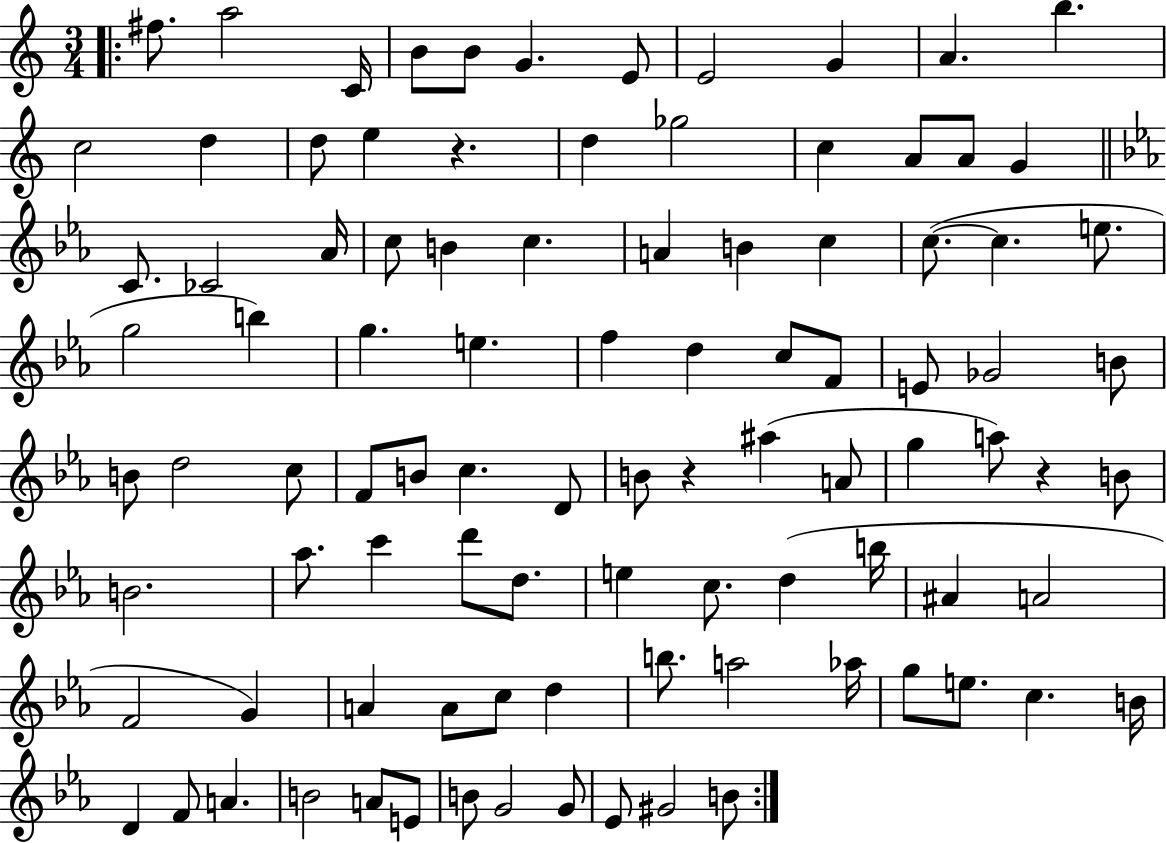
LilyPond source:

{
  \clef treble
  \numericTimeSignature
  \time 3/4
  \key c \major
  \repeat volta 2 { \bar ".|:" fis''8. a''2 c'16 | b'8 b'8 g'4. e'8 | e'2 g'4 | a'4. b''4. | \break c''2 d''4 | d''8 e''4 r4. | d''4 ges''2 | c''4 a'8 a'8 g'4 | \break \bar "||" \break \key ees \major c'8. ces'2 aes'16 | c''8 b'4 c''4. | a'4 b'4 c''4 | c''8.~( c''4. e''8. | \break g''2 b''4) | g''4. e''4. | f''4 d''4 c''8 f'8 | e'8 ges'2 b'8 | \break b'8 d''2 c''8 | f'8 b'8 c''4. d'8 | b'8 r4 ais''4( a'8 | g''4 a''8) r4 b'8 | \break b'2. | aes''8. c'''4 d'''8 d''8. | e''4 c''8. d''4( b''16 | ais'4 a'2 | \break f'2 g'4) | a'4 a'8 c''8 d''4 | b''8. a''2 aes''16 | g''8 e''8. c''4. b'16 | \break d'4 f'8 a'4. | b'2 a'8 e'8 | b'8 g'2 g'8 | ees'8 gis'2 b'8 | \break }
}